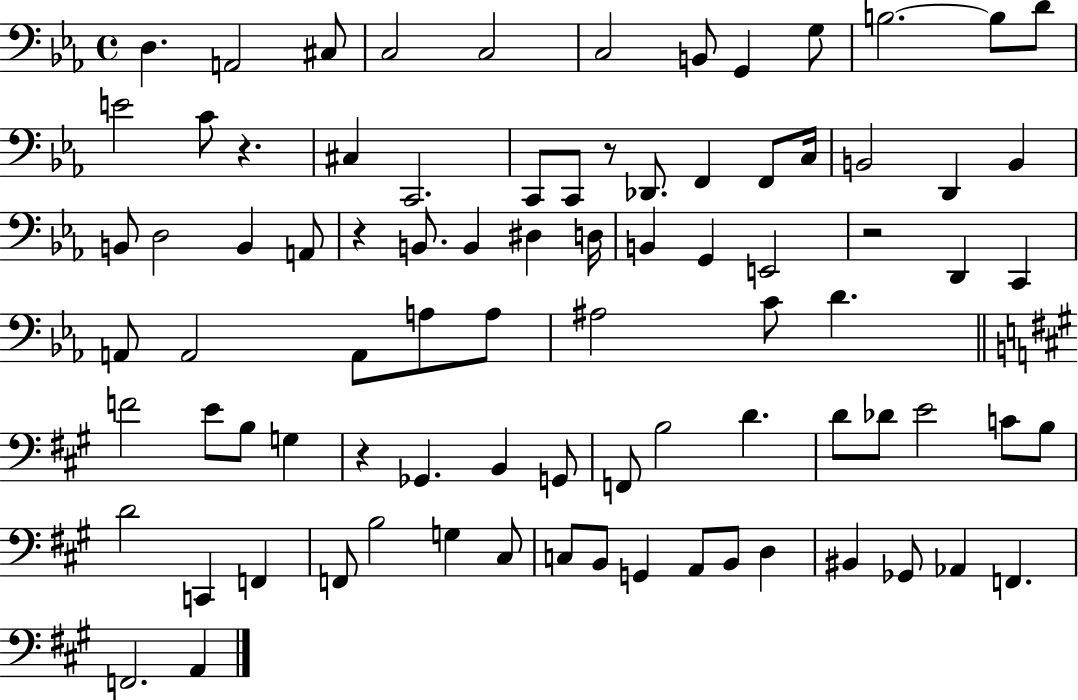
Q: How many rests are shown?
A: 5